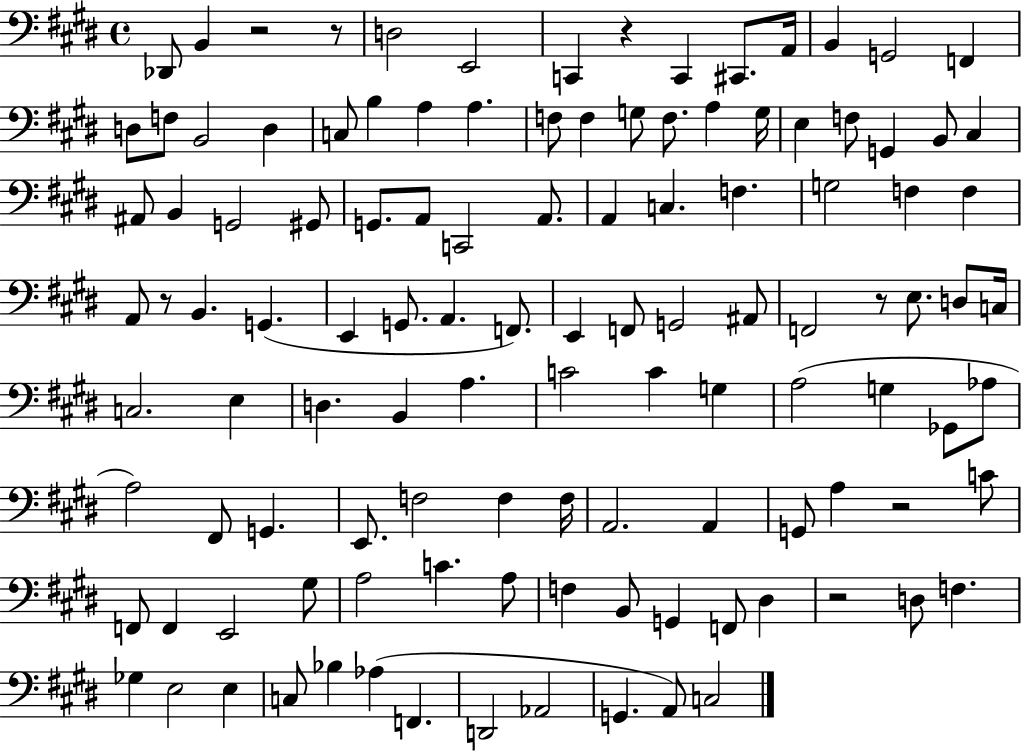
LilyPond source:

{
  \clef bass
  \time 4/4
  \defaultTimeSignature
  \key e \major
  des,8 b,4 r2 r8 | d2 e,2 | c,4 r4 c,4 cis,8. a,16 | b,4 g,2 f,4 | \break d8 f8 b,2 d4 | c8 b4 a4 a4. | f8 f4 g8 f8. a4 g16 | e4 f8 g,4 b,8 cis4 | \break ais,8 b,4 g,2 gis,8 | g,8. a,8 c,2 a,8. | a,4 c4. f4. | g2 f4 f4 | \break a,8 r8 b,4. g,4.( | e,4 g,8. a,4. f,8.) | e,4 f,8 g,2 ais,8 | f,2 r8 e8. d8 c16 | \break c2. e4 | d4. b,4 a4. | c'2 c'4 g4 | a2( g4 ges,8 aes8 | \break a2) fis,8 g,4. | e,8. f2 f4 f16 | a,2. a,4 | g,8 a4 r2 c'8 | \break f,8 f,4 e,2 gis8 | a2 c'4. a8 | f4 b,8 g,4 f,8 dis4 | r2 d8 f4. | \break ges4 e2 e4 | c8 bes4 aes4( f,4. | d,2 aes,2 | g,4. a,8) c2 | \break \bar "|."
}